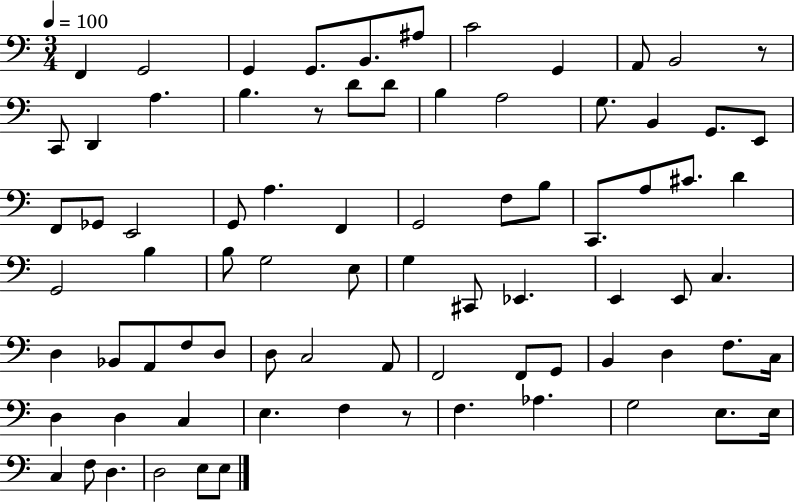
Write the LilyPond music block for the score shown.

{
  \clef bass
  \numericTimeSignature
  \time 3/4
  \key c \major
  \tempo 4 = 100
  f,4 g,2 | g,4 g,8. b,8. ais8 | c'2 g,4 | a,8 b,2 r8 | \break c,8 d,4 a4. | b4. r8 d'8 d'8 | b4 a2 | g8. b,4 g,8. e,8 | \break f,8 ges,8 e,2 | g,8 a4. f,4 | g,2 f8 b8 | c,8. a8 cis'8. d'4 | \break g,2 b4 | b8 g2 e8 | g4 cis,8 ees,4. | e,4 e,8 c4. | \break d4 bes,8 a,8 f8 d8 | d8 c2 a,8 | f,2 f,8 g,8 | b,4 d4 f8. c16 | \break d4 d4 c4 | e4. f4 r8 | f4. aes4. | g2 e8. e16 | \break c4 f8 d4. | d2 e8 e8 | \bar "|."
}